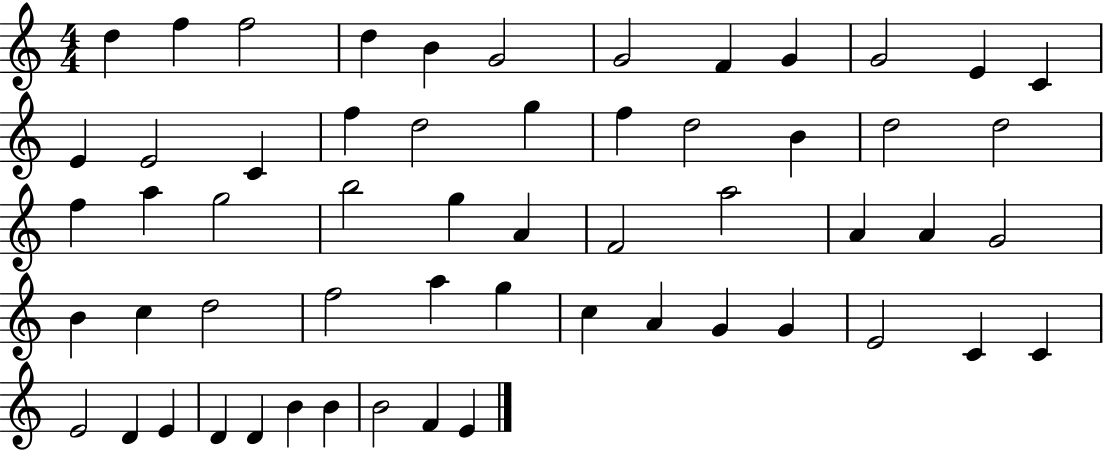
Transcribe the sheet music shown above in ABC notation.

X:1
T:
M:4/4
L:1/8
K:C
d2 f2 f4 | d2 B2 G4 | G4 F2 G2 | G4 E2 C2 |
E2 E4 C2 | f2 d4 g2 | f2 d4 B2 | d4 d4 |
f2 a2 g4 | b4 g2 A2 | F4 a4 | A2 A2 G4 |
B2 c2 d4 | f4 a2 g2 | c2 A2 G2 G2 | E4 C2 C2 |
E4 D2 E2 | D2 D2 B2 B2 | B4 F2 E2 |]